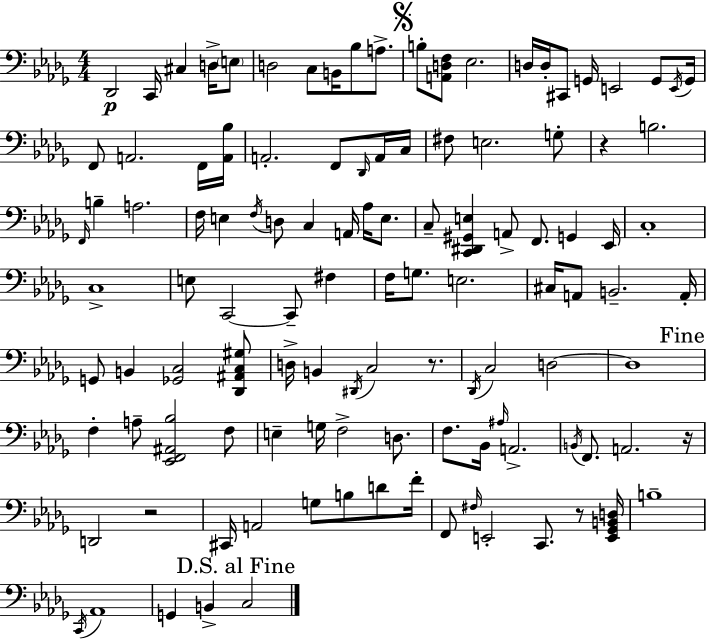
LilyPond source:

{
  \clef bass
  \numericTimeSignature
  \time 4/4
  \key bes \minor
  des,2\p c,16 cis4 d16-> \parenthesize e8 | d2 c8 b,16 bes8 a8.-> | \mark \markup { \musicglyph "scripts.segno" } b8-. <a, d f>8 ees2. | d16 d16-. cis,8 g,16 e,2 g,8 \acciaccatura { e,16 } g,16 | \break f,8 a,2. f,16 <a, bes>16 | a,2.-. f,8 \grace { des,16 } a,16 c16 | fis8 e2. g8-. | r4 b2. | \break \grace { f,16 } b4-- a2. | f16 e4 \acciaccatura { f16 } d8 c4 a,16 aes16 e8. | c8-- <c, dis, gis, e>4 a,8-> f,8. g,4 ees,16 | c1-. | \break c1-> | e8 c,2~ c,8-- fis4 | f16 g8. e2. | cis16 a,8 b,2.-- a,16-. | \break g,8 b,4 <ges, c>2 <des, ais, c gis>8 | d16-> b,4 \acciaccatura { dis,16 } c2 r8. | \acciaccatura { des,16 } c2 d2~ | d1 | \break \once \override Score.RehearsalMark.break-visibility = #begin-of-line-invisible \once \override Score.RehearsalMark.self-alignment-X = #RIGHT \mark "Fine" f4-. a8-- <ees, f, ais, bes>2 f8 | e4-- g16 f2-> d8. | f8. bes,16 \grace { ais16 } a,2.-> | \acciaccatura { b,16 } f,8. a,2. r16 | \break d,2 r2 | cis,16 a,2 g8 b8 d'8 f'16-. | f,8 \grace { fis16 } e,2-. c,8. r8 <e, ges, b, d>16 | b1-- | \break \acciaccatura { c,16 } aes,1 | g,4 b,4-> c2 | \once \override Score.RehearsalMark.break-visibility = #begin-of-line-invisible \once \override Score.RehearsalMark.self-alignment-X = #RIGHT \mark "D.S. al Fine" \bar "|."
}